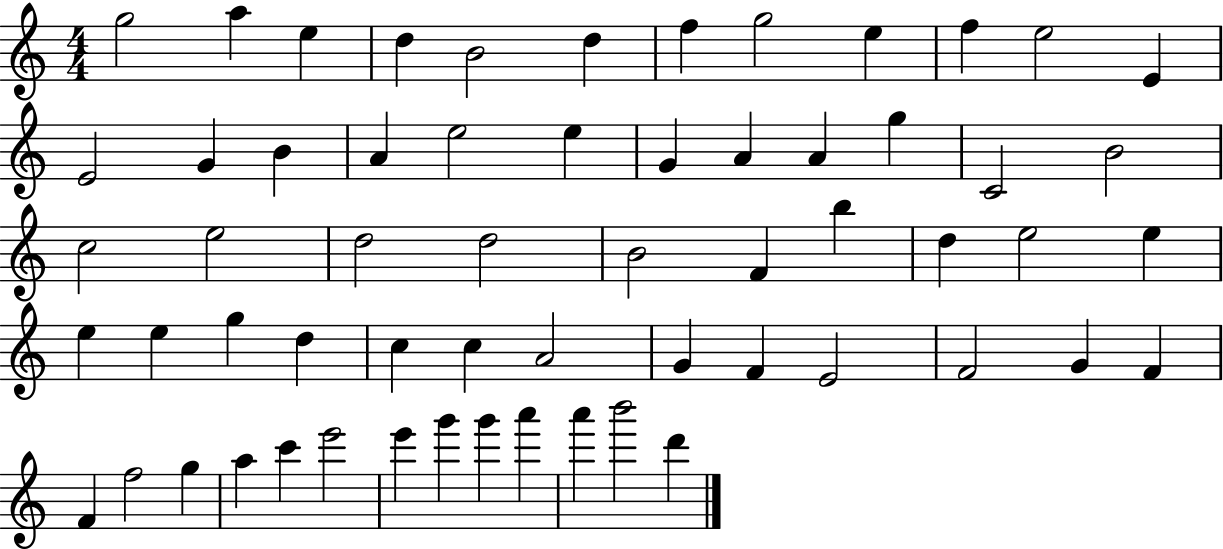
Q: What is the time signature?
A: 4/4